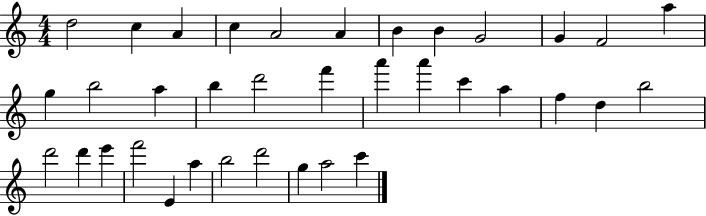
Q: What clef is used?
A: treble